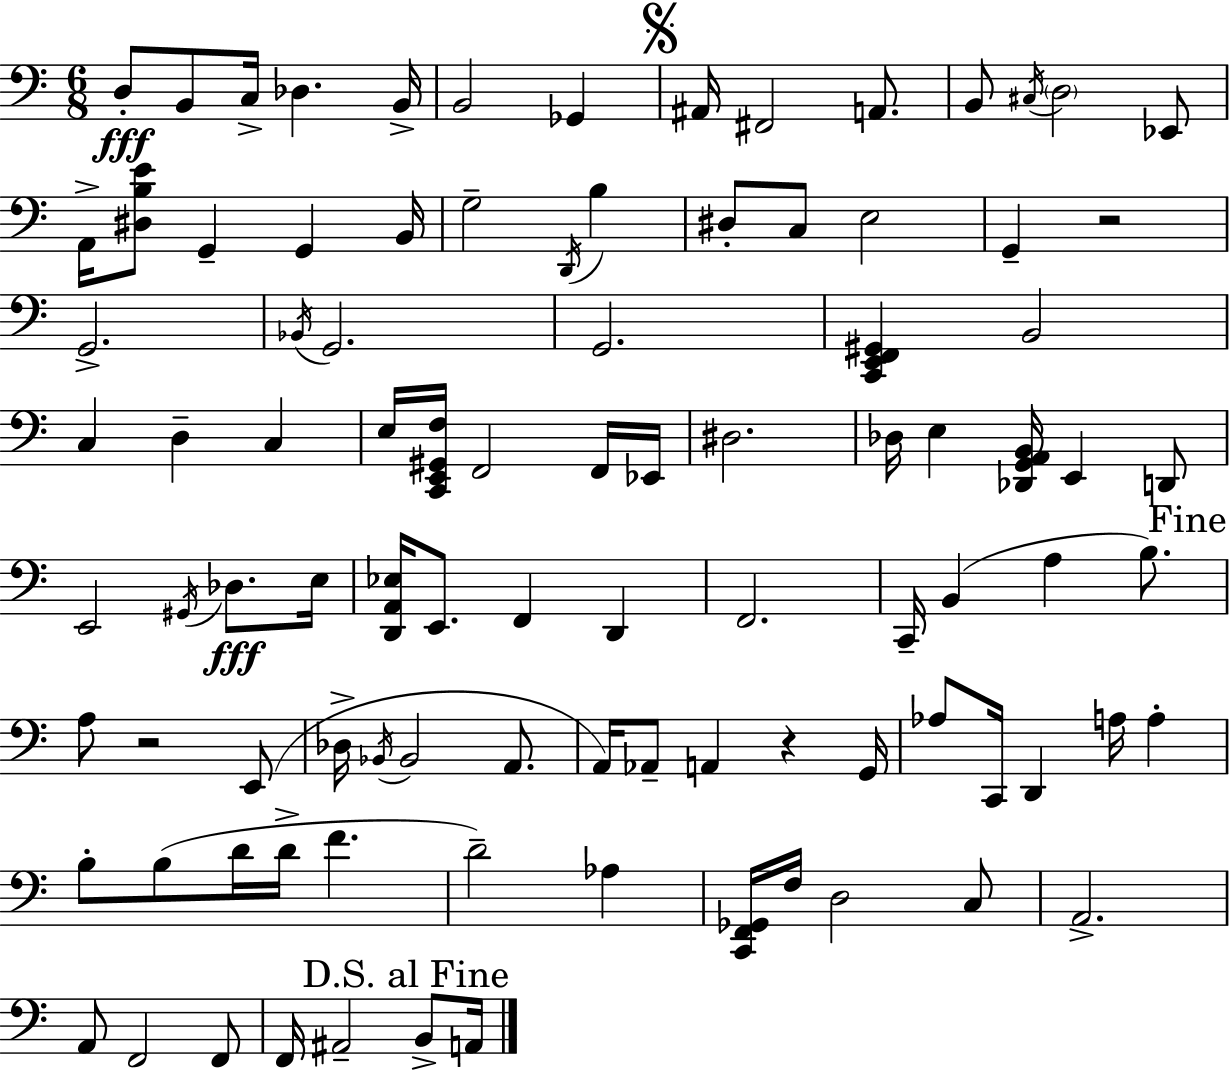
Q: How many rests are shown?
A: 3